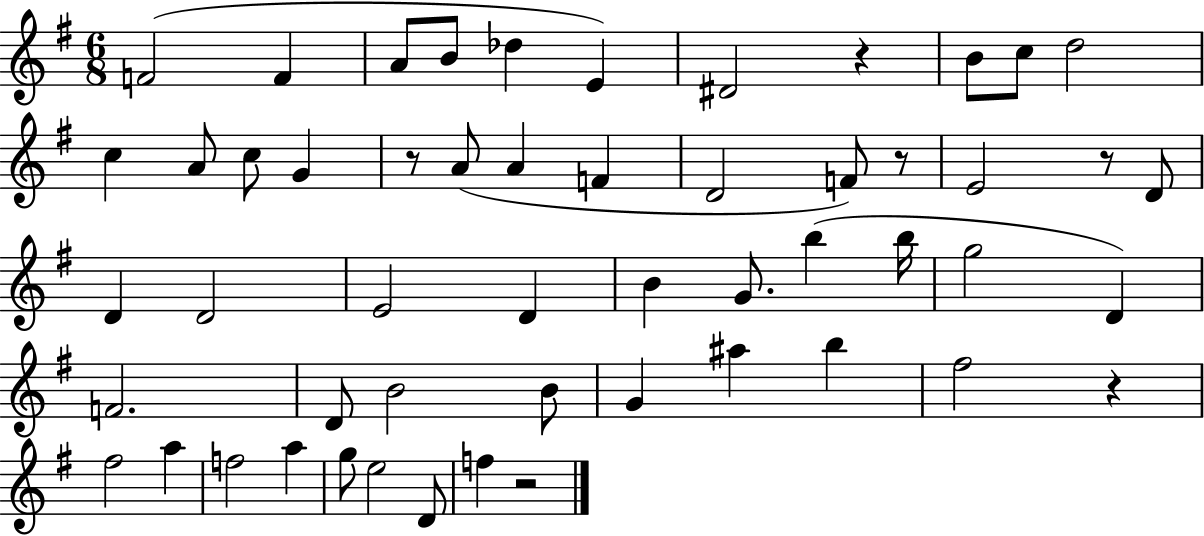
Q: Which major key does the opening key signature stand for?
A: G major